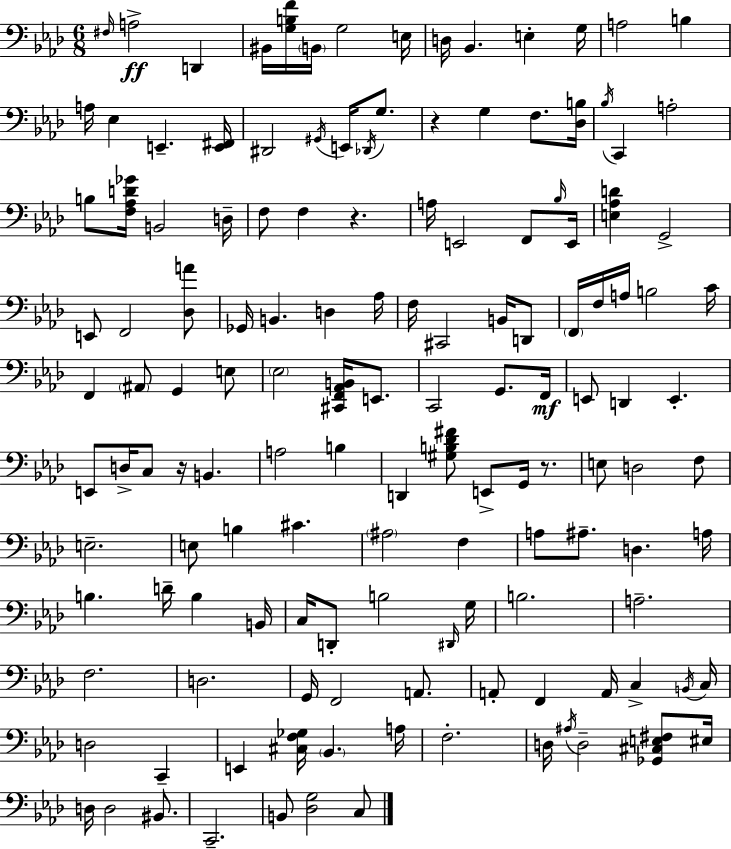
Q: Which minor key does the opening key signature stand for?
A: F minor